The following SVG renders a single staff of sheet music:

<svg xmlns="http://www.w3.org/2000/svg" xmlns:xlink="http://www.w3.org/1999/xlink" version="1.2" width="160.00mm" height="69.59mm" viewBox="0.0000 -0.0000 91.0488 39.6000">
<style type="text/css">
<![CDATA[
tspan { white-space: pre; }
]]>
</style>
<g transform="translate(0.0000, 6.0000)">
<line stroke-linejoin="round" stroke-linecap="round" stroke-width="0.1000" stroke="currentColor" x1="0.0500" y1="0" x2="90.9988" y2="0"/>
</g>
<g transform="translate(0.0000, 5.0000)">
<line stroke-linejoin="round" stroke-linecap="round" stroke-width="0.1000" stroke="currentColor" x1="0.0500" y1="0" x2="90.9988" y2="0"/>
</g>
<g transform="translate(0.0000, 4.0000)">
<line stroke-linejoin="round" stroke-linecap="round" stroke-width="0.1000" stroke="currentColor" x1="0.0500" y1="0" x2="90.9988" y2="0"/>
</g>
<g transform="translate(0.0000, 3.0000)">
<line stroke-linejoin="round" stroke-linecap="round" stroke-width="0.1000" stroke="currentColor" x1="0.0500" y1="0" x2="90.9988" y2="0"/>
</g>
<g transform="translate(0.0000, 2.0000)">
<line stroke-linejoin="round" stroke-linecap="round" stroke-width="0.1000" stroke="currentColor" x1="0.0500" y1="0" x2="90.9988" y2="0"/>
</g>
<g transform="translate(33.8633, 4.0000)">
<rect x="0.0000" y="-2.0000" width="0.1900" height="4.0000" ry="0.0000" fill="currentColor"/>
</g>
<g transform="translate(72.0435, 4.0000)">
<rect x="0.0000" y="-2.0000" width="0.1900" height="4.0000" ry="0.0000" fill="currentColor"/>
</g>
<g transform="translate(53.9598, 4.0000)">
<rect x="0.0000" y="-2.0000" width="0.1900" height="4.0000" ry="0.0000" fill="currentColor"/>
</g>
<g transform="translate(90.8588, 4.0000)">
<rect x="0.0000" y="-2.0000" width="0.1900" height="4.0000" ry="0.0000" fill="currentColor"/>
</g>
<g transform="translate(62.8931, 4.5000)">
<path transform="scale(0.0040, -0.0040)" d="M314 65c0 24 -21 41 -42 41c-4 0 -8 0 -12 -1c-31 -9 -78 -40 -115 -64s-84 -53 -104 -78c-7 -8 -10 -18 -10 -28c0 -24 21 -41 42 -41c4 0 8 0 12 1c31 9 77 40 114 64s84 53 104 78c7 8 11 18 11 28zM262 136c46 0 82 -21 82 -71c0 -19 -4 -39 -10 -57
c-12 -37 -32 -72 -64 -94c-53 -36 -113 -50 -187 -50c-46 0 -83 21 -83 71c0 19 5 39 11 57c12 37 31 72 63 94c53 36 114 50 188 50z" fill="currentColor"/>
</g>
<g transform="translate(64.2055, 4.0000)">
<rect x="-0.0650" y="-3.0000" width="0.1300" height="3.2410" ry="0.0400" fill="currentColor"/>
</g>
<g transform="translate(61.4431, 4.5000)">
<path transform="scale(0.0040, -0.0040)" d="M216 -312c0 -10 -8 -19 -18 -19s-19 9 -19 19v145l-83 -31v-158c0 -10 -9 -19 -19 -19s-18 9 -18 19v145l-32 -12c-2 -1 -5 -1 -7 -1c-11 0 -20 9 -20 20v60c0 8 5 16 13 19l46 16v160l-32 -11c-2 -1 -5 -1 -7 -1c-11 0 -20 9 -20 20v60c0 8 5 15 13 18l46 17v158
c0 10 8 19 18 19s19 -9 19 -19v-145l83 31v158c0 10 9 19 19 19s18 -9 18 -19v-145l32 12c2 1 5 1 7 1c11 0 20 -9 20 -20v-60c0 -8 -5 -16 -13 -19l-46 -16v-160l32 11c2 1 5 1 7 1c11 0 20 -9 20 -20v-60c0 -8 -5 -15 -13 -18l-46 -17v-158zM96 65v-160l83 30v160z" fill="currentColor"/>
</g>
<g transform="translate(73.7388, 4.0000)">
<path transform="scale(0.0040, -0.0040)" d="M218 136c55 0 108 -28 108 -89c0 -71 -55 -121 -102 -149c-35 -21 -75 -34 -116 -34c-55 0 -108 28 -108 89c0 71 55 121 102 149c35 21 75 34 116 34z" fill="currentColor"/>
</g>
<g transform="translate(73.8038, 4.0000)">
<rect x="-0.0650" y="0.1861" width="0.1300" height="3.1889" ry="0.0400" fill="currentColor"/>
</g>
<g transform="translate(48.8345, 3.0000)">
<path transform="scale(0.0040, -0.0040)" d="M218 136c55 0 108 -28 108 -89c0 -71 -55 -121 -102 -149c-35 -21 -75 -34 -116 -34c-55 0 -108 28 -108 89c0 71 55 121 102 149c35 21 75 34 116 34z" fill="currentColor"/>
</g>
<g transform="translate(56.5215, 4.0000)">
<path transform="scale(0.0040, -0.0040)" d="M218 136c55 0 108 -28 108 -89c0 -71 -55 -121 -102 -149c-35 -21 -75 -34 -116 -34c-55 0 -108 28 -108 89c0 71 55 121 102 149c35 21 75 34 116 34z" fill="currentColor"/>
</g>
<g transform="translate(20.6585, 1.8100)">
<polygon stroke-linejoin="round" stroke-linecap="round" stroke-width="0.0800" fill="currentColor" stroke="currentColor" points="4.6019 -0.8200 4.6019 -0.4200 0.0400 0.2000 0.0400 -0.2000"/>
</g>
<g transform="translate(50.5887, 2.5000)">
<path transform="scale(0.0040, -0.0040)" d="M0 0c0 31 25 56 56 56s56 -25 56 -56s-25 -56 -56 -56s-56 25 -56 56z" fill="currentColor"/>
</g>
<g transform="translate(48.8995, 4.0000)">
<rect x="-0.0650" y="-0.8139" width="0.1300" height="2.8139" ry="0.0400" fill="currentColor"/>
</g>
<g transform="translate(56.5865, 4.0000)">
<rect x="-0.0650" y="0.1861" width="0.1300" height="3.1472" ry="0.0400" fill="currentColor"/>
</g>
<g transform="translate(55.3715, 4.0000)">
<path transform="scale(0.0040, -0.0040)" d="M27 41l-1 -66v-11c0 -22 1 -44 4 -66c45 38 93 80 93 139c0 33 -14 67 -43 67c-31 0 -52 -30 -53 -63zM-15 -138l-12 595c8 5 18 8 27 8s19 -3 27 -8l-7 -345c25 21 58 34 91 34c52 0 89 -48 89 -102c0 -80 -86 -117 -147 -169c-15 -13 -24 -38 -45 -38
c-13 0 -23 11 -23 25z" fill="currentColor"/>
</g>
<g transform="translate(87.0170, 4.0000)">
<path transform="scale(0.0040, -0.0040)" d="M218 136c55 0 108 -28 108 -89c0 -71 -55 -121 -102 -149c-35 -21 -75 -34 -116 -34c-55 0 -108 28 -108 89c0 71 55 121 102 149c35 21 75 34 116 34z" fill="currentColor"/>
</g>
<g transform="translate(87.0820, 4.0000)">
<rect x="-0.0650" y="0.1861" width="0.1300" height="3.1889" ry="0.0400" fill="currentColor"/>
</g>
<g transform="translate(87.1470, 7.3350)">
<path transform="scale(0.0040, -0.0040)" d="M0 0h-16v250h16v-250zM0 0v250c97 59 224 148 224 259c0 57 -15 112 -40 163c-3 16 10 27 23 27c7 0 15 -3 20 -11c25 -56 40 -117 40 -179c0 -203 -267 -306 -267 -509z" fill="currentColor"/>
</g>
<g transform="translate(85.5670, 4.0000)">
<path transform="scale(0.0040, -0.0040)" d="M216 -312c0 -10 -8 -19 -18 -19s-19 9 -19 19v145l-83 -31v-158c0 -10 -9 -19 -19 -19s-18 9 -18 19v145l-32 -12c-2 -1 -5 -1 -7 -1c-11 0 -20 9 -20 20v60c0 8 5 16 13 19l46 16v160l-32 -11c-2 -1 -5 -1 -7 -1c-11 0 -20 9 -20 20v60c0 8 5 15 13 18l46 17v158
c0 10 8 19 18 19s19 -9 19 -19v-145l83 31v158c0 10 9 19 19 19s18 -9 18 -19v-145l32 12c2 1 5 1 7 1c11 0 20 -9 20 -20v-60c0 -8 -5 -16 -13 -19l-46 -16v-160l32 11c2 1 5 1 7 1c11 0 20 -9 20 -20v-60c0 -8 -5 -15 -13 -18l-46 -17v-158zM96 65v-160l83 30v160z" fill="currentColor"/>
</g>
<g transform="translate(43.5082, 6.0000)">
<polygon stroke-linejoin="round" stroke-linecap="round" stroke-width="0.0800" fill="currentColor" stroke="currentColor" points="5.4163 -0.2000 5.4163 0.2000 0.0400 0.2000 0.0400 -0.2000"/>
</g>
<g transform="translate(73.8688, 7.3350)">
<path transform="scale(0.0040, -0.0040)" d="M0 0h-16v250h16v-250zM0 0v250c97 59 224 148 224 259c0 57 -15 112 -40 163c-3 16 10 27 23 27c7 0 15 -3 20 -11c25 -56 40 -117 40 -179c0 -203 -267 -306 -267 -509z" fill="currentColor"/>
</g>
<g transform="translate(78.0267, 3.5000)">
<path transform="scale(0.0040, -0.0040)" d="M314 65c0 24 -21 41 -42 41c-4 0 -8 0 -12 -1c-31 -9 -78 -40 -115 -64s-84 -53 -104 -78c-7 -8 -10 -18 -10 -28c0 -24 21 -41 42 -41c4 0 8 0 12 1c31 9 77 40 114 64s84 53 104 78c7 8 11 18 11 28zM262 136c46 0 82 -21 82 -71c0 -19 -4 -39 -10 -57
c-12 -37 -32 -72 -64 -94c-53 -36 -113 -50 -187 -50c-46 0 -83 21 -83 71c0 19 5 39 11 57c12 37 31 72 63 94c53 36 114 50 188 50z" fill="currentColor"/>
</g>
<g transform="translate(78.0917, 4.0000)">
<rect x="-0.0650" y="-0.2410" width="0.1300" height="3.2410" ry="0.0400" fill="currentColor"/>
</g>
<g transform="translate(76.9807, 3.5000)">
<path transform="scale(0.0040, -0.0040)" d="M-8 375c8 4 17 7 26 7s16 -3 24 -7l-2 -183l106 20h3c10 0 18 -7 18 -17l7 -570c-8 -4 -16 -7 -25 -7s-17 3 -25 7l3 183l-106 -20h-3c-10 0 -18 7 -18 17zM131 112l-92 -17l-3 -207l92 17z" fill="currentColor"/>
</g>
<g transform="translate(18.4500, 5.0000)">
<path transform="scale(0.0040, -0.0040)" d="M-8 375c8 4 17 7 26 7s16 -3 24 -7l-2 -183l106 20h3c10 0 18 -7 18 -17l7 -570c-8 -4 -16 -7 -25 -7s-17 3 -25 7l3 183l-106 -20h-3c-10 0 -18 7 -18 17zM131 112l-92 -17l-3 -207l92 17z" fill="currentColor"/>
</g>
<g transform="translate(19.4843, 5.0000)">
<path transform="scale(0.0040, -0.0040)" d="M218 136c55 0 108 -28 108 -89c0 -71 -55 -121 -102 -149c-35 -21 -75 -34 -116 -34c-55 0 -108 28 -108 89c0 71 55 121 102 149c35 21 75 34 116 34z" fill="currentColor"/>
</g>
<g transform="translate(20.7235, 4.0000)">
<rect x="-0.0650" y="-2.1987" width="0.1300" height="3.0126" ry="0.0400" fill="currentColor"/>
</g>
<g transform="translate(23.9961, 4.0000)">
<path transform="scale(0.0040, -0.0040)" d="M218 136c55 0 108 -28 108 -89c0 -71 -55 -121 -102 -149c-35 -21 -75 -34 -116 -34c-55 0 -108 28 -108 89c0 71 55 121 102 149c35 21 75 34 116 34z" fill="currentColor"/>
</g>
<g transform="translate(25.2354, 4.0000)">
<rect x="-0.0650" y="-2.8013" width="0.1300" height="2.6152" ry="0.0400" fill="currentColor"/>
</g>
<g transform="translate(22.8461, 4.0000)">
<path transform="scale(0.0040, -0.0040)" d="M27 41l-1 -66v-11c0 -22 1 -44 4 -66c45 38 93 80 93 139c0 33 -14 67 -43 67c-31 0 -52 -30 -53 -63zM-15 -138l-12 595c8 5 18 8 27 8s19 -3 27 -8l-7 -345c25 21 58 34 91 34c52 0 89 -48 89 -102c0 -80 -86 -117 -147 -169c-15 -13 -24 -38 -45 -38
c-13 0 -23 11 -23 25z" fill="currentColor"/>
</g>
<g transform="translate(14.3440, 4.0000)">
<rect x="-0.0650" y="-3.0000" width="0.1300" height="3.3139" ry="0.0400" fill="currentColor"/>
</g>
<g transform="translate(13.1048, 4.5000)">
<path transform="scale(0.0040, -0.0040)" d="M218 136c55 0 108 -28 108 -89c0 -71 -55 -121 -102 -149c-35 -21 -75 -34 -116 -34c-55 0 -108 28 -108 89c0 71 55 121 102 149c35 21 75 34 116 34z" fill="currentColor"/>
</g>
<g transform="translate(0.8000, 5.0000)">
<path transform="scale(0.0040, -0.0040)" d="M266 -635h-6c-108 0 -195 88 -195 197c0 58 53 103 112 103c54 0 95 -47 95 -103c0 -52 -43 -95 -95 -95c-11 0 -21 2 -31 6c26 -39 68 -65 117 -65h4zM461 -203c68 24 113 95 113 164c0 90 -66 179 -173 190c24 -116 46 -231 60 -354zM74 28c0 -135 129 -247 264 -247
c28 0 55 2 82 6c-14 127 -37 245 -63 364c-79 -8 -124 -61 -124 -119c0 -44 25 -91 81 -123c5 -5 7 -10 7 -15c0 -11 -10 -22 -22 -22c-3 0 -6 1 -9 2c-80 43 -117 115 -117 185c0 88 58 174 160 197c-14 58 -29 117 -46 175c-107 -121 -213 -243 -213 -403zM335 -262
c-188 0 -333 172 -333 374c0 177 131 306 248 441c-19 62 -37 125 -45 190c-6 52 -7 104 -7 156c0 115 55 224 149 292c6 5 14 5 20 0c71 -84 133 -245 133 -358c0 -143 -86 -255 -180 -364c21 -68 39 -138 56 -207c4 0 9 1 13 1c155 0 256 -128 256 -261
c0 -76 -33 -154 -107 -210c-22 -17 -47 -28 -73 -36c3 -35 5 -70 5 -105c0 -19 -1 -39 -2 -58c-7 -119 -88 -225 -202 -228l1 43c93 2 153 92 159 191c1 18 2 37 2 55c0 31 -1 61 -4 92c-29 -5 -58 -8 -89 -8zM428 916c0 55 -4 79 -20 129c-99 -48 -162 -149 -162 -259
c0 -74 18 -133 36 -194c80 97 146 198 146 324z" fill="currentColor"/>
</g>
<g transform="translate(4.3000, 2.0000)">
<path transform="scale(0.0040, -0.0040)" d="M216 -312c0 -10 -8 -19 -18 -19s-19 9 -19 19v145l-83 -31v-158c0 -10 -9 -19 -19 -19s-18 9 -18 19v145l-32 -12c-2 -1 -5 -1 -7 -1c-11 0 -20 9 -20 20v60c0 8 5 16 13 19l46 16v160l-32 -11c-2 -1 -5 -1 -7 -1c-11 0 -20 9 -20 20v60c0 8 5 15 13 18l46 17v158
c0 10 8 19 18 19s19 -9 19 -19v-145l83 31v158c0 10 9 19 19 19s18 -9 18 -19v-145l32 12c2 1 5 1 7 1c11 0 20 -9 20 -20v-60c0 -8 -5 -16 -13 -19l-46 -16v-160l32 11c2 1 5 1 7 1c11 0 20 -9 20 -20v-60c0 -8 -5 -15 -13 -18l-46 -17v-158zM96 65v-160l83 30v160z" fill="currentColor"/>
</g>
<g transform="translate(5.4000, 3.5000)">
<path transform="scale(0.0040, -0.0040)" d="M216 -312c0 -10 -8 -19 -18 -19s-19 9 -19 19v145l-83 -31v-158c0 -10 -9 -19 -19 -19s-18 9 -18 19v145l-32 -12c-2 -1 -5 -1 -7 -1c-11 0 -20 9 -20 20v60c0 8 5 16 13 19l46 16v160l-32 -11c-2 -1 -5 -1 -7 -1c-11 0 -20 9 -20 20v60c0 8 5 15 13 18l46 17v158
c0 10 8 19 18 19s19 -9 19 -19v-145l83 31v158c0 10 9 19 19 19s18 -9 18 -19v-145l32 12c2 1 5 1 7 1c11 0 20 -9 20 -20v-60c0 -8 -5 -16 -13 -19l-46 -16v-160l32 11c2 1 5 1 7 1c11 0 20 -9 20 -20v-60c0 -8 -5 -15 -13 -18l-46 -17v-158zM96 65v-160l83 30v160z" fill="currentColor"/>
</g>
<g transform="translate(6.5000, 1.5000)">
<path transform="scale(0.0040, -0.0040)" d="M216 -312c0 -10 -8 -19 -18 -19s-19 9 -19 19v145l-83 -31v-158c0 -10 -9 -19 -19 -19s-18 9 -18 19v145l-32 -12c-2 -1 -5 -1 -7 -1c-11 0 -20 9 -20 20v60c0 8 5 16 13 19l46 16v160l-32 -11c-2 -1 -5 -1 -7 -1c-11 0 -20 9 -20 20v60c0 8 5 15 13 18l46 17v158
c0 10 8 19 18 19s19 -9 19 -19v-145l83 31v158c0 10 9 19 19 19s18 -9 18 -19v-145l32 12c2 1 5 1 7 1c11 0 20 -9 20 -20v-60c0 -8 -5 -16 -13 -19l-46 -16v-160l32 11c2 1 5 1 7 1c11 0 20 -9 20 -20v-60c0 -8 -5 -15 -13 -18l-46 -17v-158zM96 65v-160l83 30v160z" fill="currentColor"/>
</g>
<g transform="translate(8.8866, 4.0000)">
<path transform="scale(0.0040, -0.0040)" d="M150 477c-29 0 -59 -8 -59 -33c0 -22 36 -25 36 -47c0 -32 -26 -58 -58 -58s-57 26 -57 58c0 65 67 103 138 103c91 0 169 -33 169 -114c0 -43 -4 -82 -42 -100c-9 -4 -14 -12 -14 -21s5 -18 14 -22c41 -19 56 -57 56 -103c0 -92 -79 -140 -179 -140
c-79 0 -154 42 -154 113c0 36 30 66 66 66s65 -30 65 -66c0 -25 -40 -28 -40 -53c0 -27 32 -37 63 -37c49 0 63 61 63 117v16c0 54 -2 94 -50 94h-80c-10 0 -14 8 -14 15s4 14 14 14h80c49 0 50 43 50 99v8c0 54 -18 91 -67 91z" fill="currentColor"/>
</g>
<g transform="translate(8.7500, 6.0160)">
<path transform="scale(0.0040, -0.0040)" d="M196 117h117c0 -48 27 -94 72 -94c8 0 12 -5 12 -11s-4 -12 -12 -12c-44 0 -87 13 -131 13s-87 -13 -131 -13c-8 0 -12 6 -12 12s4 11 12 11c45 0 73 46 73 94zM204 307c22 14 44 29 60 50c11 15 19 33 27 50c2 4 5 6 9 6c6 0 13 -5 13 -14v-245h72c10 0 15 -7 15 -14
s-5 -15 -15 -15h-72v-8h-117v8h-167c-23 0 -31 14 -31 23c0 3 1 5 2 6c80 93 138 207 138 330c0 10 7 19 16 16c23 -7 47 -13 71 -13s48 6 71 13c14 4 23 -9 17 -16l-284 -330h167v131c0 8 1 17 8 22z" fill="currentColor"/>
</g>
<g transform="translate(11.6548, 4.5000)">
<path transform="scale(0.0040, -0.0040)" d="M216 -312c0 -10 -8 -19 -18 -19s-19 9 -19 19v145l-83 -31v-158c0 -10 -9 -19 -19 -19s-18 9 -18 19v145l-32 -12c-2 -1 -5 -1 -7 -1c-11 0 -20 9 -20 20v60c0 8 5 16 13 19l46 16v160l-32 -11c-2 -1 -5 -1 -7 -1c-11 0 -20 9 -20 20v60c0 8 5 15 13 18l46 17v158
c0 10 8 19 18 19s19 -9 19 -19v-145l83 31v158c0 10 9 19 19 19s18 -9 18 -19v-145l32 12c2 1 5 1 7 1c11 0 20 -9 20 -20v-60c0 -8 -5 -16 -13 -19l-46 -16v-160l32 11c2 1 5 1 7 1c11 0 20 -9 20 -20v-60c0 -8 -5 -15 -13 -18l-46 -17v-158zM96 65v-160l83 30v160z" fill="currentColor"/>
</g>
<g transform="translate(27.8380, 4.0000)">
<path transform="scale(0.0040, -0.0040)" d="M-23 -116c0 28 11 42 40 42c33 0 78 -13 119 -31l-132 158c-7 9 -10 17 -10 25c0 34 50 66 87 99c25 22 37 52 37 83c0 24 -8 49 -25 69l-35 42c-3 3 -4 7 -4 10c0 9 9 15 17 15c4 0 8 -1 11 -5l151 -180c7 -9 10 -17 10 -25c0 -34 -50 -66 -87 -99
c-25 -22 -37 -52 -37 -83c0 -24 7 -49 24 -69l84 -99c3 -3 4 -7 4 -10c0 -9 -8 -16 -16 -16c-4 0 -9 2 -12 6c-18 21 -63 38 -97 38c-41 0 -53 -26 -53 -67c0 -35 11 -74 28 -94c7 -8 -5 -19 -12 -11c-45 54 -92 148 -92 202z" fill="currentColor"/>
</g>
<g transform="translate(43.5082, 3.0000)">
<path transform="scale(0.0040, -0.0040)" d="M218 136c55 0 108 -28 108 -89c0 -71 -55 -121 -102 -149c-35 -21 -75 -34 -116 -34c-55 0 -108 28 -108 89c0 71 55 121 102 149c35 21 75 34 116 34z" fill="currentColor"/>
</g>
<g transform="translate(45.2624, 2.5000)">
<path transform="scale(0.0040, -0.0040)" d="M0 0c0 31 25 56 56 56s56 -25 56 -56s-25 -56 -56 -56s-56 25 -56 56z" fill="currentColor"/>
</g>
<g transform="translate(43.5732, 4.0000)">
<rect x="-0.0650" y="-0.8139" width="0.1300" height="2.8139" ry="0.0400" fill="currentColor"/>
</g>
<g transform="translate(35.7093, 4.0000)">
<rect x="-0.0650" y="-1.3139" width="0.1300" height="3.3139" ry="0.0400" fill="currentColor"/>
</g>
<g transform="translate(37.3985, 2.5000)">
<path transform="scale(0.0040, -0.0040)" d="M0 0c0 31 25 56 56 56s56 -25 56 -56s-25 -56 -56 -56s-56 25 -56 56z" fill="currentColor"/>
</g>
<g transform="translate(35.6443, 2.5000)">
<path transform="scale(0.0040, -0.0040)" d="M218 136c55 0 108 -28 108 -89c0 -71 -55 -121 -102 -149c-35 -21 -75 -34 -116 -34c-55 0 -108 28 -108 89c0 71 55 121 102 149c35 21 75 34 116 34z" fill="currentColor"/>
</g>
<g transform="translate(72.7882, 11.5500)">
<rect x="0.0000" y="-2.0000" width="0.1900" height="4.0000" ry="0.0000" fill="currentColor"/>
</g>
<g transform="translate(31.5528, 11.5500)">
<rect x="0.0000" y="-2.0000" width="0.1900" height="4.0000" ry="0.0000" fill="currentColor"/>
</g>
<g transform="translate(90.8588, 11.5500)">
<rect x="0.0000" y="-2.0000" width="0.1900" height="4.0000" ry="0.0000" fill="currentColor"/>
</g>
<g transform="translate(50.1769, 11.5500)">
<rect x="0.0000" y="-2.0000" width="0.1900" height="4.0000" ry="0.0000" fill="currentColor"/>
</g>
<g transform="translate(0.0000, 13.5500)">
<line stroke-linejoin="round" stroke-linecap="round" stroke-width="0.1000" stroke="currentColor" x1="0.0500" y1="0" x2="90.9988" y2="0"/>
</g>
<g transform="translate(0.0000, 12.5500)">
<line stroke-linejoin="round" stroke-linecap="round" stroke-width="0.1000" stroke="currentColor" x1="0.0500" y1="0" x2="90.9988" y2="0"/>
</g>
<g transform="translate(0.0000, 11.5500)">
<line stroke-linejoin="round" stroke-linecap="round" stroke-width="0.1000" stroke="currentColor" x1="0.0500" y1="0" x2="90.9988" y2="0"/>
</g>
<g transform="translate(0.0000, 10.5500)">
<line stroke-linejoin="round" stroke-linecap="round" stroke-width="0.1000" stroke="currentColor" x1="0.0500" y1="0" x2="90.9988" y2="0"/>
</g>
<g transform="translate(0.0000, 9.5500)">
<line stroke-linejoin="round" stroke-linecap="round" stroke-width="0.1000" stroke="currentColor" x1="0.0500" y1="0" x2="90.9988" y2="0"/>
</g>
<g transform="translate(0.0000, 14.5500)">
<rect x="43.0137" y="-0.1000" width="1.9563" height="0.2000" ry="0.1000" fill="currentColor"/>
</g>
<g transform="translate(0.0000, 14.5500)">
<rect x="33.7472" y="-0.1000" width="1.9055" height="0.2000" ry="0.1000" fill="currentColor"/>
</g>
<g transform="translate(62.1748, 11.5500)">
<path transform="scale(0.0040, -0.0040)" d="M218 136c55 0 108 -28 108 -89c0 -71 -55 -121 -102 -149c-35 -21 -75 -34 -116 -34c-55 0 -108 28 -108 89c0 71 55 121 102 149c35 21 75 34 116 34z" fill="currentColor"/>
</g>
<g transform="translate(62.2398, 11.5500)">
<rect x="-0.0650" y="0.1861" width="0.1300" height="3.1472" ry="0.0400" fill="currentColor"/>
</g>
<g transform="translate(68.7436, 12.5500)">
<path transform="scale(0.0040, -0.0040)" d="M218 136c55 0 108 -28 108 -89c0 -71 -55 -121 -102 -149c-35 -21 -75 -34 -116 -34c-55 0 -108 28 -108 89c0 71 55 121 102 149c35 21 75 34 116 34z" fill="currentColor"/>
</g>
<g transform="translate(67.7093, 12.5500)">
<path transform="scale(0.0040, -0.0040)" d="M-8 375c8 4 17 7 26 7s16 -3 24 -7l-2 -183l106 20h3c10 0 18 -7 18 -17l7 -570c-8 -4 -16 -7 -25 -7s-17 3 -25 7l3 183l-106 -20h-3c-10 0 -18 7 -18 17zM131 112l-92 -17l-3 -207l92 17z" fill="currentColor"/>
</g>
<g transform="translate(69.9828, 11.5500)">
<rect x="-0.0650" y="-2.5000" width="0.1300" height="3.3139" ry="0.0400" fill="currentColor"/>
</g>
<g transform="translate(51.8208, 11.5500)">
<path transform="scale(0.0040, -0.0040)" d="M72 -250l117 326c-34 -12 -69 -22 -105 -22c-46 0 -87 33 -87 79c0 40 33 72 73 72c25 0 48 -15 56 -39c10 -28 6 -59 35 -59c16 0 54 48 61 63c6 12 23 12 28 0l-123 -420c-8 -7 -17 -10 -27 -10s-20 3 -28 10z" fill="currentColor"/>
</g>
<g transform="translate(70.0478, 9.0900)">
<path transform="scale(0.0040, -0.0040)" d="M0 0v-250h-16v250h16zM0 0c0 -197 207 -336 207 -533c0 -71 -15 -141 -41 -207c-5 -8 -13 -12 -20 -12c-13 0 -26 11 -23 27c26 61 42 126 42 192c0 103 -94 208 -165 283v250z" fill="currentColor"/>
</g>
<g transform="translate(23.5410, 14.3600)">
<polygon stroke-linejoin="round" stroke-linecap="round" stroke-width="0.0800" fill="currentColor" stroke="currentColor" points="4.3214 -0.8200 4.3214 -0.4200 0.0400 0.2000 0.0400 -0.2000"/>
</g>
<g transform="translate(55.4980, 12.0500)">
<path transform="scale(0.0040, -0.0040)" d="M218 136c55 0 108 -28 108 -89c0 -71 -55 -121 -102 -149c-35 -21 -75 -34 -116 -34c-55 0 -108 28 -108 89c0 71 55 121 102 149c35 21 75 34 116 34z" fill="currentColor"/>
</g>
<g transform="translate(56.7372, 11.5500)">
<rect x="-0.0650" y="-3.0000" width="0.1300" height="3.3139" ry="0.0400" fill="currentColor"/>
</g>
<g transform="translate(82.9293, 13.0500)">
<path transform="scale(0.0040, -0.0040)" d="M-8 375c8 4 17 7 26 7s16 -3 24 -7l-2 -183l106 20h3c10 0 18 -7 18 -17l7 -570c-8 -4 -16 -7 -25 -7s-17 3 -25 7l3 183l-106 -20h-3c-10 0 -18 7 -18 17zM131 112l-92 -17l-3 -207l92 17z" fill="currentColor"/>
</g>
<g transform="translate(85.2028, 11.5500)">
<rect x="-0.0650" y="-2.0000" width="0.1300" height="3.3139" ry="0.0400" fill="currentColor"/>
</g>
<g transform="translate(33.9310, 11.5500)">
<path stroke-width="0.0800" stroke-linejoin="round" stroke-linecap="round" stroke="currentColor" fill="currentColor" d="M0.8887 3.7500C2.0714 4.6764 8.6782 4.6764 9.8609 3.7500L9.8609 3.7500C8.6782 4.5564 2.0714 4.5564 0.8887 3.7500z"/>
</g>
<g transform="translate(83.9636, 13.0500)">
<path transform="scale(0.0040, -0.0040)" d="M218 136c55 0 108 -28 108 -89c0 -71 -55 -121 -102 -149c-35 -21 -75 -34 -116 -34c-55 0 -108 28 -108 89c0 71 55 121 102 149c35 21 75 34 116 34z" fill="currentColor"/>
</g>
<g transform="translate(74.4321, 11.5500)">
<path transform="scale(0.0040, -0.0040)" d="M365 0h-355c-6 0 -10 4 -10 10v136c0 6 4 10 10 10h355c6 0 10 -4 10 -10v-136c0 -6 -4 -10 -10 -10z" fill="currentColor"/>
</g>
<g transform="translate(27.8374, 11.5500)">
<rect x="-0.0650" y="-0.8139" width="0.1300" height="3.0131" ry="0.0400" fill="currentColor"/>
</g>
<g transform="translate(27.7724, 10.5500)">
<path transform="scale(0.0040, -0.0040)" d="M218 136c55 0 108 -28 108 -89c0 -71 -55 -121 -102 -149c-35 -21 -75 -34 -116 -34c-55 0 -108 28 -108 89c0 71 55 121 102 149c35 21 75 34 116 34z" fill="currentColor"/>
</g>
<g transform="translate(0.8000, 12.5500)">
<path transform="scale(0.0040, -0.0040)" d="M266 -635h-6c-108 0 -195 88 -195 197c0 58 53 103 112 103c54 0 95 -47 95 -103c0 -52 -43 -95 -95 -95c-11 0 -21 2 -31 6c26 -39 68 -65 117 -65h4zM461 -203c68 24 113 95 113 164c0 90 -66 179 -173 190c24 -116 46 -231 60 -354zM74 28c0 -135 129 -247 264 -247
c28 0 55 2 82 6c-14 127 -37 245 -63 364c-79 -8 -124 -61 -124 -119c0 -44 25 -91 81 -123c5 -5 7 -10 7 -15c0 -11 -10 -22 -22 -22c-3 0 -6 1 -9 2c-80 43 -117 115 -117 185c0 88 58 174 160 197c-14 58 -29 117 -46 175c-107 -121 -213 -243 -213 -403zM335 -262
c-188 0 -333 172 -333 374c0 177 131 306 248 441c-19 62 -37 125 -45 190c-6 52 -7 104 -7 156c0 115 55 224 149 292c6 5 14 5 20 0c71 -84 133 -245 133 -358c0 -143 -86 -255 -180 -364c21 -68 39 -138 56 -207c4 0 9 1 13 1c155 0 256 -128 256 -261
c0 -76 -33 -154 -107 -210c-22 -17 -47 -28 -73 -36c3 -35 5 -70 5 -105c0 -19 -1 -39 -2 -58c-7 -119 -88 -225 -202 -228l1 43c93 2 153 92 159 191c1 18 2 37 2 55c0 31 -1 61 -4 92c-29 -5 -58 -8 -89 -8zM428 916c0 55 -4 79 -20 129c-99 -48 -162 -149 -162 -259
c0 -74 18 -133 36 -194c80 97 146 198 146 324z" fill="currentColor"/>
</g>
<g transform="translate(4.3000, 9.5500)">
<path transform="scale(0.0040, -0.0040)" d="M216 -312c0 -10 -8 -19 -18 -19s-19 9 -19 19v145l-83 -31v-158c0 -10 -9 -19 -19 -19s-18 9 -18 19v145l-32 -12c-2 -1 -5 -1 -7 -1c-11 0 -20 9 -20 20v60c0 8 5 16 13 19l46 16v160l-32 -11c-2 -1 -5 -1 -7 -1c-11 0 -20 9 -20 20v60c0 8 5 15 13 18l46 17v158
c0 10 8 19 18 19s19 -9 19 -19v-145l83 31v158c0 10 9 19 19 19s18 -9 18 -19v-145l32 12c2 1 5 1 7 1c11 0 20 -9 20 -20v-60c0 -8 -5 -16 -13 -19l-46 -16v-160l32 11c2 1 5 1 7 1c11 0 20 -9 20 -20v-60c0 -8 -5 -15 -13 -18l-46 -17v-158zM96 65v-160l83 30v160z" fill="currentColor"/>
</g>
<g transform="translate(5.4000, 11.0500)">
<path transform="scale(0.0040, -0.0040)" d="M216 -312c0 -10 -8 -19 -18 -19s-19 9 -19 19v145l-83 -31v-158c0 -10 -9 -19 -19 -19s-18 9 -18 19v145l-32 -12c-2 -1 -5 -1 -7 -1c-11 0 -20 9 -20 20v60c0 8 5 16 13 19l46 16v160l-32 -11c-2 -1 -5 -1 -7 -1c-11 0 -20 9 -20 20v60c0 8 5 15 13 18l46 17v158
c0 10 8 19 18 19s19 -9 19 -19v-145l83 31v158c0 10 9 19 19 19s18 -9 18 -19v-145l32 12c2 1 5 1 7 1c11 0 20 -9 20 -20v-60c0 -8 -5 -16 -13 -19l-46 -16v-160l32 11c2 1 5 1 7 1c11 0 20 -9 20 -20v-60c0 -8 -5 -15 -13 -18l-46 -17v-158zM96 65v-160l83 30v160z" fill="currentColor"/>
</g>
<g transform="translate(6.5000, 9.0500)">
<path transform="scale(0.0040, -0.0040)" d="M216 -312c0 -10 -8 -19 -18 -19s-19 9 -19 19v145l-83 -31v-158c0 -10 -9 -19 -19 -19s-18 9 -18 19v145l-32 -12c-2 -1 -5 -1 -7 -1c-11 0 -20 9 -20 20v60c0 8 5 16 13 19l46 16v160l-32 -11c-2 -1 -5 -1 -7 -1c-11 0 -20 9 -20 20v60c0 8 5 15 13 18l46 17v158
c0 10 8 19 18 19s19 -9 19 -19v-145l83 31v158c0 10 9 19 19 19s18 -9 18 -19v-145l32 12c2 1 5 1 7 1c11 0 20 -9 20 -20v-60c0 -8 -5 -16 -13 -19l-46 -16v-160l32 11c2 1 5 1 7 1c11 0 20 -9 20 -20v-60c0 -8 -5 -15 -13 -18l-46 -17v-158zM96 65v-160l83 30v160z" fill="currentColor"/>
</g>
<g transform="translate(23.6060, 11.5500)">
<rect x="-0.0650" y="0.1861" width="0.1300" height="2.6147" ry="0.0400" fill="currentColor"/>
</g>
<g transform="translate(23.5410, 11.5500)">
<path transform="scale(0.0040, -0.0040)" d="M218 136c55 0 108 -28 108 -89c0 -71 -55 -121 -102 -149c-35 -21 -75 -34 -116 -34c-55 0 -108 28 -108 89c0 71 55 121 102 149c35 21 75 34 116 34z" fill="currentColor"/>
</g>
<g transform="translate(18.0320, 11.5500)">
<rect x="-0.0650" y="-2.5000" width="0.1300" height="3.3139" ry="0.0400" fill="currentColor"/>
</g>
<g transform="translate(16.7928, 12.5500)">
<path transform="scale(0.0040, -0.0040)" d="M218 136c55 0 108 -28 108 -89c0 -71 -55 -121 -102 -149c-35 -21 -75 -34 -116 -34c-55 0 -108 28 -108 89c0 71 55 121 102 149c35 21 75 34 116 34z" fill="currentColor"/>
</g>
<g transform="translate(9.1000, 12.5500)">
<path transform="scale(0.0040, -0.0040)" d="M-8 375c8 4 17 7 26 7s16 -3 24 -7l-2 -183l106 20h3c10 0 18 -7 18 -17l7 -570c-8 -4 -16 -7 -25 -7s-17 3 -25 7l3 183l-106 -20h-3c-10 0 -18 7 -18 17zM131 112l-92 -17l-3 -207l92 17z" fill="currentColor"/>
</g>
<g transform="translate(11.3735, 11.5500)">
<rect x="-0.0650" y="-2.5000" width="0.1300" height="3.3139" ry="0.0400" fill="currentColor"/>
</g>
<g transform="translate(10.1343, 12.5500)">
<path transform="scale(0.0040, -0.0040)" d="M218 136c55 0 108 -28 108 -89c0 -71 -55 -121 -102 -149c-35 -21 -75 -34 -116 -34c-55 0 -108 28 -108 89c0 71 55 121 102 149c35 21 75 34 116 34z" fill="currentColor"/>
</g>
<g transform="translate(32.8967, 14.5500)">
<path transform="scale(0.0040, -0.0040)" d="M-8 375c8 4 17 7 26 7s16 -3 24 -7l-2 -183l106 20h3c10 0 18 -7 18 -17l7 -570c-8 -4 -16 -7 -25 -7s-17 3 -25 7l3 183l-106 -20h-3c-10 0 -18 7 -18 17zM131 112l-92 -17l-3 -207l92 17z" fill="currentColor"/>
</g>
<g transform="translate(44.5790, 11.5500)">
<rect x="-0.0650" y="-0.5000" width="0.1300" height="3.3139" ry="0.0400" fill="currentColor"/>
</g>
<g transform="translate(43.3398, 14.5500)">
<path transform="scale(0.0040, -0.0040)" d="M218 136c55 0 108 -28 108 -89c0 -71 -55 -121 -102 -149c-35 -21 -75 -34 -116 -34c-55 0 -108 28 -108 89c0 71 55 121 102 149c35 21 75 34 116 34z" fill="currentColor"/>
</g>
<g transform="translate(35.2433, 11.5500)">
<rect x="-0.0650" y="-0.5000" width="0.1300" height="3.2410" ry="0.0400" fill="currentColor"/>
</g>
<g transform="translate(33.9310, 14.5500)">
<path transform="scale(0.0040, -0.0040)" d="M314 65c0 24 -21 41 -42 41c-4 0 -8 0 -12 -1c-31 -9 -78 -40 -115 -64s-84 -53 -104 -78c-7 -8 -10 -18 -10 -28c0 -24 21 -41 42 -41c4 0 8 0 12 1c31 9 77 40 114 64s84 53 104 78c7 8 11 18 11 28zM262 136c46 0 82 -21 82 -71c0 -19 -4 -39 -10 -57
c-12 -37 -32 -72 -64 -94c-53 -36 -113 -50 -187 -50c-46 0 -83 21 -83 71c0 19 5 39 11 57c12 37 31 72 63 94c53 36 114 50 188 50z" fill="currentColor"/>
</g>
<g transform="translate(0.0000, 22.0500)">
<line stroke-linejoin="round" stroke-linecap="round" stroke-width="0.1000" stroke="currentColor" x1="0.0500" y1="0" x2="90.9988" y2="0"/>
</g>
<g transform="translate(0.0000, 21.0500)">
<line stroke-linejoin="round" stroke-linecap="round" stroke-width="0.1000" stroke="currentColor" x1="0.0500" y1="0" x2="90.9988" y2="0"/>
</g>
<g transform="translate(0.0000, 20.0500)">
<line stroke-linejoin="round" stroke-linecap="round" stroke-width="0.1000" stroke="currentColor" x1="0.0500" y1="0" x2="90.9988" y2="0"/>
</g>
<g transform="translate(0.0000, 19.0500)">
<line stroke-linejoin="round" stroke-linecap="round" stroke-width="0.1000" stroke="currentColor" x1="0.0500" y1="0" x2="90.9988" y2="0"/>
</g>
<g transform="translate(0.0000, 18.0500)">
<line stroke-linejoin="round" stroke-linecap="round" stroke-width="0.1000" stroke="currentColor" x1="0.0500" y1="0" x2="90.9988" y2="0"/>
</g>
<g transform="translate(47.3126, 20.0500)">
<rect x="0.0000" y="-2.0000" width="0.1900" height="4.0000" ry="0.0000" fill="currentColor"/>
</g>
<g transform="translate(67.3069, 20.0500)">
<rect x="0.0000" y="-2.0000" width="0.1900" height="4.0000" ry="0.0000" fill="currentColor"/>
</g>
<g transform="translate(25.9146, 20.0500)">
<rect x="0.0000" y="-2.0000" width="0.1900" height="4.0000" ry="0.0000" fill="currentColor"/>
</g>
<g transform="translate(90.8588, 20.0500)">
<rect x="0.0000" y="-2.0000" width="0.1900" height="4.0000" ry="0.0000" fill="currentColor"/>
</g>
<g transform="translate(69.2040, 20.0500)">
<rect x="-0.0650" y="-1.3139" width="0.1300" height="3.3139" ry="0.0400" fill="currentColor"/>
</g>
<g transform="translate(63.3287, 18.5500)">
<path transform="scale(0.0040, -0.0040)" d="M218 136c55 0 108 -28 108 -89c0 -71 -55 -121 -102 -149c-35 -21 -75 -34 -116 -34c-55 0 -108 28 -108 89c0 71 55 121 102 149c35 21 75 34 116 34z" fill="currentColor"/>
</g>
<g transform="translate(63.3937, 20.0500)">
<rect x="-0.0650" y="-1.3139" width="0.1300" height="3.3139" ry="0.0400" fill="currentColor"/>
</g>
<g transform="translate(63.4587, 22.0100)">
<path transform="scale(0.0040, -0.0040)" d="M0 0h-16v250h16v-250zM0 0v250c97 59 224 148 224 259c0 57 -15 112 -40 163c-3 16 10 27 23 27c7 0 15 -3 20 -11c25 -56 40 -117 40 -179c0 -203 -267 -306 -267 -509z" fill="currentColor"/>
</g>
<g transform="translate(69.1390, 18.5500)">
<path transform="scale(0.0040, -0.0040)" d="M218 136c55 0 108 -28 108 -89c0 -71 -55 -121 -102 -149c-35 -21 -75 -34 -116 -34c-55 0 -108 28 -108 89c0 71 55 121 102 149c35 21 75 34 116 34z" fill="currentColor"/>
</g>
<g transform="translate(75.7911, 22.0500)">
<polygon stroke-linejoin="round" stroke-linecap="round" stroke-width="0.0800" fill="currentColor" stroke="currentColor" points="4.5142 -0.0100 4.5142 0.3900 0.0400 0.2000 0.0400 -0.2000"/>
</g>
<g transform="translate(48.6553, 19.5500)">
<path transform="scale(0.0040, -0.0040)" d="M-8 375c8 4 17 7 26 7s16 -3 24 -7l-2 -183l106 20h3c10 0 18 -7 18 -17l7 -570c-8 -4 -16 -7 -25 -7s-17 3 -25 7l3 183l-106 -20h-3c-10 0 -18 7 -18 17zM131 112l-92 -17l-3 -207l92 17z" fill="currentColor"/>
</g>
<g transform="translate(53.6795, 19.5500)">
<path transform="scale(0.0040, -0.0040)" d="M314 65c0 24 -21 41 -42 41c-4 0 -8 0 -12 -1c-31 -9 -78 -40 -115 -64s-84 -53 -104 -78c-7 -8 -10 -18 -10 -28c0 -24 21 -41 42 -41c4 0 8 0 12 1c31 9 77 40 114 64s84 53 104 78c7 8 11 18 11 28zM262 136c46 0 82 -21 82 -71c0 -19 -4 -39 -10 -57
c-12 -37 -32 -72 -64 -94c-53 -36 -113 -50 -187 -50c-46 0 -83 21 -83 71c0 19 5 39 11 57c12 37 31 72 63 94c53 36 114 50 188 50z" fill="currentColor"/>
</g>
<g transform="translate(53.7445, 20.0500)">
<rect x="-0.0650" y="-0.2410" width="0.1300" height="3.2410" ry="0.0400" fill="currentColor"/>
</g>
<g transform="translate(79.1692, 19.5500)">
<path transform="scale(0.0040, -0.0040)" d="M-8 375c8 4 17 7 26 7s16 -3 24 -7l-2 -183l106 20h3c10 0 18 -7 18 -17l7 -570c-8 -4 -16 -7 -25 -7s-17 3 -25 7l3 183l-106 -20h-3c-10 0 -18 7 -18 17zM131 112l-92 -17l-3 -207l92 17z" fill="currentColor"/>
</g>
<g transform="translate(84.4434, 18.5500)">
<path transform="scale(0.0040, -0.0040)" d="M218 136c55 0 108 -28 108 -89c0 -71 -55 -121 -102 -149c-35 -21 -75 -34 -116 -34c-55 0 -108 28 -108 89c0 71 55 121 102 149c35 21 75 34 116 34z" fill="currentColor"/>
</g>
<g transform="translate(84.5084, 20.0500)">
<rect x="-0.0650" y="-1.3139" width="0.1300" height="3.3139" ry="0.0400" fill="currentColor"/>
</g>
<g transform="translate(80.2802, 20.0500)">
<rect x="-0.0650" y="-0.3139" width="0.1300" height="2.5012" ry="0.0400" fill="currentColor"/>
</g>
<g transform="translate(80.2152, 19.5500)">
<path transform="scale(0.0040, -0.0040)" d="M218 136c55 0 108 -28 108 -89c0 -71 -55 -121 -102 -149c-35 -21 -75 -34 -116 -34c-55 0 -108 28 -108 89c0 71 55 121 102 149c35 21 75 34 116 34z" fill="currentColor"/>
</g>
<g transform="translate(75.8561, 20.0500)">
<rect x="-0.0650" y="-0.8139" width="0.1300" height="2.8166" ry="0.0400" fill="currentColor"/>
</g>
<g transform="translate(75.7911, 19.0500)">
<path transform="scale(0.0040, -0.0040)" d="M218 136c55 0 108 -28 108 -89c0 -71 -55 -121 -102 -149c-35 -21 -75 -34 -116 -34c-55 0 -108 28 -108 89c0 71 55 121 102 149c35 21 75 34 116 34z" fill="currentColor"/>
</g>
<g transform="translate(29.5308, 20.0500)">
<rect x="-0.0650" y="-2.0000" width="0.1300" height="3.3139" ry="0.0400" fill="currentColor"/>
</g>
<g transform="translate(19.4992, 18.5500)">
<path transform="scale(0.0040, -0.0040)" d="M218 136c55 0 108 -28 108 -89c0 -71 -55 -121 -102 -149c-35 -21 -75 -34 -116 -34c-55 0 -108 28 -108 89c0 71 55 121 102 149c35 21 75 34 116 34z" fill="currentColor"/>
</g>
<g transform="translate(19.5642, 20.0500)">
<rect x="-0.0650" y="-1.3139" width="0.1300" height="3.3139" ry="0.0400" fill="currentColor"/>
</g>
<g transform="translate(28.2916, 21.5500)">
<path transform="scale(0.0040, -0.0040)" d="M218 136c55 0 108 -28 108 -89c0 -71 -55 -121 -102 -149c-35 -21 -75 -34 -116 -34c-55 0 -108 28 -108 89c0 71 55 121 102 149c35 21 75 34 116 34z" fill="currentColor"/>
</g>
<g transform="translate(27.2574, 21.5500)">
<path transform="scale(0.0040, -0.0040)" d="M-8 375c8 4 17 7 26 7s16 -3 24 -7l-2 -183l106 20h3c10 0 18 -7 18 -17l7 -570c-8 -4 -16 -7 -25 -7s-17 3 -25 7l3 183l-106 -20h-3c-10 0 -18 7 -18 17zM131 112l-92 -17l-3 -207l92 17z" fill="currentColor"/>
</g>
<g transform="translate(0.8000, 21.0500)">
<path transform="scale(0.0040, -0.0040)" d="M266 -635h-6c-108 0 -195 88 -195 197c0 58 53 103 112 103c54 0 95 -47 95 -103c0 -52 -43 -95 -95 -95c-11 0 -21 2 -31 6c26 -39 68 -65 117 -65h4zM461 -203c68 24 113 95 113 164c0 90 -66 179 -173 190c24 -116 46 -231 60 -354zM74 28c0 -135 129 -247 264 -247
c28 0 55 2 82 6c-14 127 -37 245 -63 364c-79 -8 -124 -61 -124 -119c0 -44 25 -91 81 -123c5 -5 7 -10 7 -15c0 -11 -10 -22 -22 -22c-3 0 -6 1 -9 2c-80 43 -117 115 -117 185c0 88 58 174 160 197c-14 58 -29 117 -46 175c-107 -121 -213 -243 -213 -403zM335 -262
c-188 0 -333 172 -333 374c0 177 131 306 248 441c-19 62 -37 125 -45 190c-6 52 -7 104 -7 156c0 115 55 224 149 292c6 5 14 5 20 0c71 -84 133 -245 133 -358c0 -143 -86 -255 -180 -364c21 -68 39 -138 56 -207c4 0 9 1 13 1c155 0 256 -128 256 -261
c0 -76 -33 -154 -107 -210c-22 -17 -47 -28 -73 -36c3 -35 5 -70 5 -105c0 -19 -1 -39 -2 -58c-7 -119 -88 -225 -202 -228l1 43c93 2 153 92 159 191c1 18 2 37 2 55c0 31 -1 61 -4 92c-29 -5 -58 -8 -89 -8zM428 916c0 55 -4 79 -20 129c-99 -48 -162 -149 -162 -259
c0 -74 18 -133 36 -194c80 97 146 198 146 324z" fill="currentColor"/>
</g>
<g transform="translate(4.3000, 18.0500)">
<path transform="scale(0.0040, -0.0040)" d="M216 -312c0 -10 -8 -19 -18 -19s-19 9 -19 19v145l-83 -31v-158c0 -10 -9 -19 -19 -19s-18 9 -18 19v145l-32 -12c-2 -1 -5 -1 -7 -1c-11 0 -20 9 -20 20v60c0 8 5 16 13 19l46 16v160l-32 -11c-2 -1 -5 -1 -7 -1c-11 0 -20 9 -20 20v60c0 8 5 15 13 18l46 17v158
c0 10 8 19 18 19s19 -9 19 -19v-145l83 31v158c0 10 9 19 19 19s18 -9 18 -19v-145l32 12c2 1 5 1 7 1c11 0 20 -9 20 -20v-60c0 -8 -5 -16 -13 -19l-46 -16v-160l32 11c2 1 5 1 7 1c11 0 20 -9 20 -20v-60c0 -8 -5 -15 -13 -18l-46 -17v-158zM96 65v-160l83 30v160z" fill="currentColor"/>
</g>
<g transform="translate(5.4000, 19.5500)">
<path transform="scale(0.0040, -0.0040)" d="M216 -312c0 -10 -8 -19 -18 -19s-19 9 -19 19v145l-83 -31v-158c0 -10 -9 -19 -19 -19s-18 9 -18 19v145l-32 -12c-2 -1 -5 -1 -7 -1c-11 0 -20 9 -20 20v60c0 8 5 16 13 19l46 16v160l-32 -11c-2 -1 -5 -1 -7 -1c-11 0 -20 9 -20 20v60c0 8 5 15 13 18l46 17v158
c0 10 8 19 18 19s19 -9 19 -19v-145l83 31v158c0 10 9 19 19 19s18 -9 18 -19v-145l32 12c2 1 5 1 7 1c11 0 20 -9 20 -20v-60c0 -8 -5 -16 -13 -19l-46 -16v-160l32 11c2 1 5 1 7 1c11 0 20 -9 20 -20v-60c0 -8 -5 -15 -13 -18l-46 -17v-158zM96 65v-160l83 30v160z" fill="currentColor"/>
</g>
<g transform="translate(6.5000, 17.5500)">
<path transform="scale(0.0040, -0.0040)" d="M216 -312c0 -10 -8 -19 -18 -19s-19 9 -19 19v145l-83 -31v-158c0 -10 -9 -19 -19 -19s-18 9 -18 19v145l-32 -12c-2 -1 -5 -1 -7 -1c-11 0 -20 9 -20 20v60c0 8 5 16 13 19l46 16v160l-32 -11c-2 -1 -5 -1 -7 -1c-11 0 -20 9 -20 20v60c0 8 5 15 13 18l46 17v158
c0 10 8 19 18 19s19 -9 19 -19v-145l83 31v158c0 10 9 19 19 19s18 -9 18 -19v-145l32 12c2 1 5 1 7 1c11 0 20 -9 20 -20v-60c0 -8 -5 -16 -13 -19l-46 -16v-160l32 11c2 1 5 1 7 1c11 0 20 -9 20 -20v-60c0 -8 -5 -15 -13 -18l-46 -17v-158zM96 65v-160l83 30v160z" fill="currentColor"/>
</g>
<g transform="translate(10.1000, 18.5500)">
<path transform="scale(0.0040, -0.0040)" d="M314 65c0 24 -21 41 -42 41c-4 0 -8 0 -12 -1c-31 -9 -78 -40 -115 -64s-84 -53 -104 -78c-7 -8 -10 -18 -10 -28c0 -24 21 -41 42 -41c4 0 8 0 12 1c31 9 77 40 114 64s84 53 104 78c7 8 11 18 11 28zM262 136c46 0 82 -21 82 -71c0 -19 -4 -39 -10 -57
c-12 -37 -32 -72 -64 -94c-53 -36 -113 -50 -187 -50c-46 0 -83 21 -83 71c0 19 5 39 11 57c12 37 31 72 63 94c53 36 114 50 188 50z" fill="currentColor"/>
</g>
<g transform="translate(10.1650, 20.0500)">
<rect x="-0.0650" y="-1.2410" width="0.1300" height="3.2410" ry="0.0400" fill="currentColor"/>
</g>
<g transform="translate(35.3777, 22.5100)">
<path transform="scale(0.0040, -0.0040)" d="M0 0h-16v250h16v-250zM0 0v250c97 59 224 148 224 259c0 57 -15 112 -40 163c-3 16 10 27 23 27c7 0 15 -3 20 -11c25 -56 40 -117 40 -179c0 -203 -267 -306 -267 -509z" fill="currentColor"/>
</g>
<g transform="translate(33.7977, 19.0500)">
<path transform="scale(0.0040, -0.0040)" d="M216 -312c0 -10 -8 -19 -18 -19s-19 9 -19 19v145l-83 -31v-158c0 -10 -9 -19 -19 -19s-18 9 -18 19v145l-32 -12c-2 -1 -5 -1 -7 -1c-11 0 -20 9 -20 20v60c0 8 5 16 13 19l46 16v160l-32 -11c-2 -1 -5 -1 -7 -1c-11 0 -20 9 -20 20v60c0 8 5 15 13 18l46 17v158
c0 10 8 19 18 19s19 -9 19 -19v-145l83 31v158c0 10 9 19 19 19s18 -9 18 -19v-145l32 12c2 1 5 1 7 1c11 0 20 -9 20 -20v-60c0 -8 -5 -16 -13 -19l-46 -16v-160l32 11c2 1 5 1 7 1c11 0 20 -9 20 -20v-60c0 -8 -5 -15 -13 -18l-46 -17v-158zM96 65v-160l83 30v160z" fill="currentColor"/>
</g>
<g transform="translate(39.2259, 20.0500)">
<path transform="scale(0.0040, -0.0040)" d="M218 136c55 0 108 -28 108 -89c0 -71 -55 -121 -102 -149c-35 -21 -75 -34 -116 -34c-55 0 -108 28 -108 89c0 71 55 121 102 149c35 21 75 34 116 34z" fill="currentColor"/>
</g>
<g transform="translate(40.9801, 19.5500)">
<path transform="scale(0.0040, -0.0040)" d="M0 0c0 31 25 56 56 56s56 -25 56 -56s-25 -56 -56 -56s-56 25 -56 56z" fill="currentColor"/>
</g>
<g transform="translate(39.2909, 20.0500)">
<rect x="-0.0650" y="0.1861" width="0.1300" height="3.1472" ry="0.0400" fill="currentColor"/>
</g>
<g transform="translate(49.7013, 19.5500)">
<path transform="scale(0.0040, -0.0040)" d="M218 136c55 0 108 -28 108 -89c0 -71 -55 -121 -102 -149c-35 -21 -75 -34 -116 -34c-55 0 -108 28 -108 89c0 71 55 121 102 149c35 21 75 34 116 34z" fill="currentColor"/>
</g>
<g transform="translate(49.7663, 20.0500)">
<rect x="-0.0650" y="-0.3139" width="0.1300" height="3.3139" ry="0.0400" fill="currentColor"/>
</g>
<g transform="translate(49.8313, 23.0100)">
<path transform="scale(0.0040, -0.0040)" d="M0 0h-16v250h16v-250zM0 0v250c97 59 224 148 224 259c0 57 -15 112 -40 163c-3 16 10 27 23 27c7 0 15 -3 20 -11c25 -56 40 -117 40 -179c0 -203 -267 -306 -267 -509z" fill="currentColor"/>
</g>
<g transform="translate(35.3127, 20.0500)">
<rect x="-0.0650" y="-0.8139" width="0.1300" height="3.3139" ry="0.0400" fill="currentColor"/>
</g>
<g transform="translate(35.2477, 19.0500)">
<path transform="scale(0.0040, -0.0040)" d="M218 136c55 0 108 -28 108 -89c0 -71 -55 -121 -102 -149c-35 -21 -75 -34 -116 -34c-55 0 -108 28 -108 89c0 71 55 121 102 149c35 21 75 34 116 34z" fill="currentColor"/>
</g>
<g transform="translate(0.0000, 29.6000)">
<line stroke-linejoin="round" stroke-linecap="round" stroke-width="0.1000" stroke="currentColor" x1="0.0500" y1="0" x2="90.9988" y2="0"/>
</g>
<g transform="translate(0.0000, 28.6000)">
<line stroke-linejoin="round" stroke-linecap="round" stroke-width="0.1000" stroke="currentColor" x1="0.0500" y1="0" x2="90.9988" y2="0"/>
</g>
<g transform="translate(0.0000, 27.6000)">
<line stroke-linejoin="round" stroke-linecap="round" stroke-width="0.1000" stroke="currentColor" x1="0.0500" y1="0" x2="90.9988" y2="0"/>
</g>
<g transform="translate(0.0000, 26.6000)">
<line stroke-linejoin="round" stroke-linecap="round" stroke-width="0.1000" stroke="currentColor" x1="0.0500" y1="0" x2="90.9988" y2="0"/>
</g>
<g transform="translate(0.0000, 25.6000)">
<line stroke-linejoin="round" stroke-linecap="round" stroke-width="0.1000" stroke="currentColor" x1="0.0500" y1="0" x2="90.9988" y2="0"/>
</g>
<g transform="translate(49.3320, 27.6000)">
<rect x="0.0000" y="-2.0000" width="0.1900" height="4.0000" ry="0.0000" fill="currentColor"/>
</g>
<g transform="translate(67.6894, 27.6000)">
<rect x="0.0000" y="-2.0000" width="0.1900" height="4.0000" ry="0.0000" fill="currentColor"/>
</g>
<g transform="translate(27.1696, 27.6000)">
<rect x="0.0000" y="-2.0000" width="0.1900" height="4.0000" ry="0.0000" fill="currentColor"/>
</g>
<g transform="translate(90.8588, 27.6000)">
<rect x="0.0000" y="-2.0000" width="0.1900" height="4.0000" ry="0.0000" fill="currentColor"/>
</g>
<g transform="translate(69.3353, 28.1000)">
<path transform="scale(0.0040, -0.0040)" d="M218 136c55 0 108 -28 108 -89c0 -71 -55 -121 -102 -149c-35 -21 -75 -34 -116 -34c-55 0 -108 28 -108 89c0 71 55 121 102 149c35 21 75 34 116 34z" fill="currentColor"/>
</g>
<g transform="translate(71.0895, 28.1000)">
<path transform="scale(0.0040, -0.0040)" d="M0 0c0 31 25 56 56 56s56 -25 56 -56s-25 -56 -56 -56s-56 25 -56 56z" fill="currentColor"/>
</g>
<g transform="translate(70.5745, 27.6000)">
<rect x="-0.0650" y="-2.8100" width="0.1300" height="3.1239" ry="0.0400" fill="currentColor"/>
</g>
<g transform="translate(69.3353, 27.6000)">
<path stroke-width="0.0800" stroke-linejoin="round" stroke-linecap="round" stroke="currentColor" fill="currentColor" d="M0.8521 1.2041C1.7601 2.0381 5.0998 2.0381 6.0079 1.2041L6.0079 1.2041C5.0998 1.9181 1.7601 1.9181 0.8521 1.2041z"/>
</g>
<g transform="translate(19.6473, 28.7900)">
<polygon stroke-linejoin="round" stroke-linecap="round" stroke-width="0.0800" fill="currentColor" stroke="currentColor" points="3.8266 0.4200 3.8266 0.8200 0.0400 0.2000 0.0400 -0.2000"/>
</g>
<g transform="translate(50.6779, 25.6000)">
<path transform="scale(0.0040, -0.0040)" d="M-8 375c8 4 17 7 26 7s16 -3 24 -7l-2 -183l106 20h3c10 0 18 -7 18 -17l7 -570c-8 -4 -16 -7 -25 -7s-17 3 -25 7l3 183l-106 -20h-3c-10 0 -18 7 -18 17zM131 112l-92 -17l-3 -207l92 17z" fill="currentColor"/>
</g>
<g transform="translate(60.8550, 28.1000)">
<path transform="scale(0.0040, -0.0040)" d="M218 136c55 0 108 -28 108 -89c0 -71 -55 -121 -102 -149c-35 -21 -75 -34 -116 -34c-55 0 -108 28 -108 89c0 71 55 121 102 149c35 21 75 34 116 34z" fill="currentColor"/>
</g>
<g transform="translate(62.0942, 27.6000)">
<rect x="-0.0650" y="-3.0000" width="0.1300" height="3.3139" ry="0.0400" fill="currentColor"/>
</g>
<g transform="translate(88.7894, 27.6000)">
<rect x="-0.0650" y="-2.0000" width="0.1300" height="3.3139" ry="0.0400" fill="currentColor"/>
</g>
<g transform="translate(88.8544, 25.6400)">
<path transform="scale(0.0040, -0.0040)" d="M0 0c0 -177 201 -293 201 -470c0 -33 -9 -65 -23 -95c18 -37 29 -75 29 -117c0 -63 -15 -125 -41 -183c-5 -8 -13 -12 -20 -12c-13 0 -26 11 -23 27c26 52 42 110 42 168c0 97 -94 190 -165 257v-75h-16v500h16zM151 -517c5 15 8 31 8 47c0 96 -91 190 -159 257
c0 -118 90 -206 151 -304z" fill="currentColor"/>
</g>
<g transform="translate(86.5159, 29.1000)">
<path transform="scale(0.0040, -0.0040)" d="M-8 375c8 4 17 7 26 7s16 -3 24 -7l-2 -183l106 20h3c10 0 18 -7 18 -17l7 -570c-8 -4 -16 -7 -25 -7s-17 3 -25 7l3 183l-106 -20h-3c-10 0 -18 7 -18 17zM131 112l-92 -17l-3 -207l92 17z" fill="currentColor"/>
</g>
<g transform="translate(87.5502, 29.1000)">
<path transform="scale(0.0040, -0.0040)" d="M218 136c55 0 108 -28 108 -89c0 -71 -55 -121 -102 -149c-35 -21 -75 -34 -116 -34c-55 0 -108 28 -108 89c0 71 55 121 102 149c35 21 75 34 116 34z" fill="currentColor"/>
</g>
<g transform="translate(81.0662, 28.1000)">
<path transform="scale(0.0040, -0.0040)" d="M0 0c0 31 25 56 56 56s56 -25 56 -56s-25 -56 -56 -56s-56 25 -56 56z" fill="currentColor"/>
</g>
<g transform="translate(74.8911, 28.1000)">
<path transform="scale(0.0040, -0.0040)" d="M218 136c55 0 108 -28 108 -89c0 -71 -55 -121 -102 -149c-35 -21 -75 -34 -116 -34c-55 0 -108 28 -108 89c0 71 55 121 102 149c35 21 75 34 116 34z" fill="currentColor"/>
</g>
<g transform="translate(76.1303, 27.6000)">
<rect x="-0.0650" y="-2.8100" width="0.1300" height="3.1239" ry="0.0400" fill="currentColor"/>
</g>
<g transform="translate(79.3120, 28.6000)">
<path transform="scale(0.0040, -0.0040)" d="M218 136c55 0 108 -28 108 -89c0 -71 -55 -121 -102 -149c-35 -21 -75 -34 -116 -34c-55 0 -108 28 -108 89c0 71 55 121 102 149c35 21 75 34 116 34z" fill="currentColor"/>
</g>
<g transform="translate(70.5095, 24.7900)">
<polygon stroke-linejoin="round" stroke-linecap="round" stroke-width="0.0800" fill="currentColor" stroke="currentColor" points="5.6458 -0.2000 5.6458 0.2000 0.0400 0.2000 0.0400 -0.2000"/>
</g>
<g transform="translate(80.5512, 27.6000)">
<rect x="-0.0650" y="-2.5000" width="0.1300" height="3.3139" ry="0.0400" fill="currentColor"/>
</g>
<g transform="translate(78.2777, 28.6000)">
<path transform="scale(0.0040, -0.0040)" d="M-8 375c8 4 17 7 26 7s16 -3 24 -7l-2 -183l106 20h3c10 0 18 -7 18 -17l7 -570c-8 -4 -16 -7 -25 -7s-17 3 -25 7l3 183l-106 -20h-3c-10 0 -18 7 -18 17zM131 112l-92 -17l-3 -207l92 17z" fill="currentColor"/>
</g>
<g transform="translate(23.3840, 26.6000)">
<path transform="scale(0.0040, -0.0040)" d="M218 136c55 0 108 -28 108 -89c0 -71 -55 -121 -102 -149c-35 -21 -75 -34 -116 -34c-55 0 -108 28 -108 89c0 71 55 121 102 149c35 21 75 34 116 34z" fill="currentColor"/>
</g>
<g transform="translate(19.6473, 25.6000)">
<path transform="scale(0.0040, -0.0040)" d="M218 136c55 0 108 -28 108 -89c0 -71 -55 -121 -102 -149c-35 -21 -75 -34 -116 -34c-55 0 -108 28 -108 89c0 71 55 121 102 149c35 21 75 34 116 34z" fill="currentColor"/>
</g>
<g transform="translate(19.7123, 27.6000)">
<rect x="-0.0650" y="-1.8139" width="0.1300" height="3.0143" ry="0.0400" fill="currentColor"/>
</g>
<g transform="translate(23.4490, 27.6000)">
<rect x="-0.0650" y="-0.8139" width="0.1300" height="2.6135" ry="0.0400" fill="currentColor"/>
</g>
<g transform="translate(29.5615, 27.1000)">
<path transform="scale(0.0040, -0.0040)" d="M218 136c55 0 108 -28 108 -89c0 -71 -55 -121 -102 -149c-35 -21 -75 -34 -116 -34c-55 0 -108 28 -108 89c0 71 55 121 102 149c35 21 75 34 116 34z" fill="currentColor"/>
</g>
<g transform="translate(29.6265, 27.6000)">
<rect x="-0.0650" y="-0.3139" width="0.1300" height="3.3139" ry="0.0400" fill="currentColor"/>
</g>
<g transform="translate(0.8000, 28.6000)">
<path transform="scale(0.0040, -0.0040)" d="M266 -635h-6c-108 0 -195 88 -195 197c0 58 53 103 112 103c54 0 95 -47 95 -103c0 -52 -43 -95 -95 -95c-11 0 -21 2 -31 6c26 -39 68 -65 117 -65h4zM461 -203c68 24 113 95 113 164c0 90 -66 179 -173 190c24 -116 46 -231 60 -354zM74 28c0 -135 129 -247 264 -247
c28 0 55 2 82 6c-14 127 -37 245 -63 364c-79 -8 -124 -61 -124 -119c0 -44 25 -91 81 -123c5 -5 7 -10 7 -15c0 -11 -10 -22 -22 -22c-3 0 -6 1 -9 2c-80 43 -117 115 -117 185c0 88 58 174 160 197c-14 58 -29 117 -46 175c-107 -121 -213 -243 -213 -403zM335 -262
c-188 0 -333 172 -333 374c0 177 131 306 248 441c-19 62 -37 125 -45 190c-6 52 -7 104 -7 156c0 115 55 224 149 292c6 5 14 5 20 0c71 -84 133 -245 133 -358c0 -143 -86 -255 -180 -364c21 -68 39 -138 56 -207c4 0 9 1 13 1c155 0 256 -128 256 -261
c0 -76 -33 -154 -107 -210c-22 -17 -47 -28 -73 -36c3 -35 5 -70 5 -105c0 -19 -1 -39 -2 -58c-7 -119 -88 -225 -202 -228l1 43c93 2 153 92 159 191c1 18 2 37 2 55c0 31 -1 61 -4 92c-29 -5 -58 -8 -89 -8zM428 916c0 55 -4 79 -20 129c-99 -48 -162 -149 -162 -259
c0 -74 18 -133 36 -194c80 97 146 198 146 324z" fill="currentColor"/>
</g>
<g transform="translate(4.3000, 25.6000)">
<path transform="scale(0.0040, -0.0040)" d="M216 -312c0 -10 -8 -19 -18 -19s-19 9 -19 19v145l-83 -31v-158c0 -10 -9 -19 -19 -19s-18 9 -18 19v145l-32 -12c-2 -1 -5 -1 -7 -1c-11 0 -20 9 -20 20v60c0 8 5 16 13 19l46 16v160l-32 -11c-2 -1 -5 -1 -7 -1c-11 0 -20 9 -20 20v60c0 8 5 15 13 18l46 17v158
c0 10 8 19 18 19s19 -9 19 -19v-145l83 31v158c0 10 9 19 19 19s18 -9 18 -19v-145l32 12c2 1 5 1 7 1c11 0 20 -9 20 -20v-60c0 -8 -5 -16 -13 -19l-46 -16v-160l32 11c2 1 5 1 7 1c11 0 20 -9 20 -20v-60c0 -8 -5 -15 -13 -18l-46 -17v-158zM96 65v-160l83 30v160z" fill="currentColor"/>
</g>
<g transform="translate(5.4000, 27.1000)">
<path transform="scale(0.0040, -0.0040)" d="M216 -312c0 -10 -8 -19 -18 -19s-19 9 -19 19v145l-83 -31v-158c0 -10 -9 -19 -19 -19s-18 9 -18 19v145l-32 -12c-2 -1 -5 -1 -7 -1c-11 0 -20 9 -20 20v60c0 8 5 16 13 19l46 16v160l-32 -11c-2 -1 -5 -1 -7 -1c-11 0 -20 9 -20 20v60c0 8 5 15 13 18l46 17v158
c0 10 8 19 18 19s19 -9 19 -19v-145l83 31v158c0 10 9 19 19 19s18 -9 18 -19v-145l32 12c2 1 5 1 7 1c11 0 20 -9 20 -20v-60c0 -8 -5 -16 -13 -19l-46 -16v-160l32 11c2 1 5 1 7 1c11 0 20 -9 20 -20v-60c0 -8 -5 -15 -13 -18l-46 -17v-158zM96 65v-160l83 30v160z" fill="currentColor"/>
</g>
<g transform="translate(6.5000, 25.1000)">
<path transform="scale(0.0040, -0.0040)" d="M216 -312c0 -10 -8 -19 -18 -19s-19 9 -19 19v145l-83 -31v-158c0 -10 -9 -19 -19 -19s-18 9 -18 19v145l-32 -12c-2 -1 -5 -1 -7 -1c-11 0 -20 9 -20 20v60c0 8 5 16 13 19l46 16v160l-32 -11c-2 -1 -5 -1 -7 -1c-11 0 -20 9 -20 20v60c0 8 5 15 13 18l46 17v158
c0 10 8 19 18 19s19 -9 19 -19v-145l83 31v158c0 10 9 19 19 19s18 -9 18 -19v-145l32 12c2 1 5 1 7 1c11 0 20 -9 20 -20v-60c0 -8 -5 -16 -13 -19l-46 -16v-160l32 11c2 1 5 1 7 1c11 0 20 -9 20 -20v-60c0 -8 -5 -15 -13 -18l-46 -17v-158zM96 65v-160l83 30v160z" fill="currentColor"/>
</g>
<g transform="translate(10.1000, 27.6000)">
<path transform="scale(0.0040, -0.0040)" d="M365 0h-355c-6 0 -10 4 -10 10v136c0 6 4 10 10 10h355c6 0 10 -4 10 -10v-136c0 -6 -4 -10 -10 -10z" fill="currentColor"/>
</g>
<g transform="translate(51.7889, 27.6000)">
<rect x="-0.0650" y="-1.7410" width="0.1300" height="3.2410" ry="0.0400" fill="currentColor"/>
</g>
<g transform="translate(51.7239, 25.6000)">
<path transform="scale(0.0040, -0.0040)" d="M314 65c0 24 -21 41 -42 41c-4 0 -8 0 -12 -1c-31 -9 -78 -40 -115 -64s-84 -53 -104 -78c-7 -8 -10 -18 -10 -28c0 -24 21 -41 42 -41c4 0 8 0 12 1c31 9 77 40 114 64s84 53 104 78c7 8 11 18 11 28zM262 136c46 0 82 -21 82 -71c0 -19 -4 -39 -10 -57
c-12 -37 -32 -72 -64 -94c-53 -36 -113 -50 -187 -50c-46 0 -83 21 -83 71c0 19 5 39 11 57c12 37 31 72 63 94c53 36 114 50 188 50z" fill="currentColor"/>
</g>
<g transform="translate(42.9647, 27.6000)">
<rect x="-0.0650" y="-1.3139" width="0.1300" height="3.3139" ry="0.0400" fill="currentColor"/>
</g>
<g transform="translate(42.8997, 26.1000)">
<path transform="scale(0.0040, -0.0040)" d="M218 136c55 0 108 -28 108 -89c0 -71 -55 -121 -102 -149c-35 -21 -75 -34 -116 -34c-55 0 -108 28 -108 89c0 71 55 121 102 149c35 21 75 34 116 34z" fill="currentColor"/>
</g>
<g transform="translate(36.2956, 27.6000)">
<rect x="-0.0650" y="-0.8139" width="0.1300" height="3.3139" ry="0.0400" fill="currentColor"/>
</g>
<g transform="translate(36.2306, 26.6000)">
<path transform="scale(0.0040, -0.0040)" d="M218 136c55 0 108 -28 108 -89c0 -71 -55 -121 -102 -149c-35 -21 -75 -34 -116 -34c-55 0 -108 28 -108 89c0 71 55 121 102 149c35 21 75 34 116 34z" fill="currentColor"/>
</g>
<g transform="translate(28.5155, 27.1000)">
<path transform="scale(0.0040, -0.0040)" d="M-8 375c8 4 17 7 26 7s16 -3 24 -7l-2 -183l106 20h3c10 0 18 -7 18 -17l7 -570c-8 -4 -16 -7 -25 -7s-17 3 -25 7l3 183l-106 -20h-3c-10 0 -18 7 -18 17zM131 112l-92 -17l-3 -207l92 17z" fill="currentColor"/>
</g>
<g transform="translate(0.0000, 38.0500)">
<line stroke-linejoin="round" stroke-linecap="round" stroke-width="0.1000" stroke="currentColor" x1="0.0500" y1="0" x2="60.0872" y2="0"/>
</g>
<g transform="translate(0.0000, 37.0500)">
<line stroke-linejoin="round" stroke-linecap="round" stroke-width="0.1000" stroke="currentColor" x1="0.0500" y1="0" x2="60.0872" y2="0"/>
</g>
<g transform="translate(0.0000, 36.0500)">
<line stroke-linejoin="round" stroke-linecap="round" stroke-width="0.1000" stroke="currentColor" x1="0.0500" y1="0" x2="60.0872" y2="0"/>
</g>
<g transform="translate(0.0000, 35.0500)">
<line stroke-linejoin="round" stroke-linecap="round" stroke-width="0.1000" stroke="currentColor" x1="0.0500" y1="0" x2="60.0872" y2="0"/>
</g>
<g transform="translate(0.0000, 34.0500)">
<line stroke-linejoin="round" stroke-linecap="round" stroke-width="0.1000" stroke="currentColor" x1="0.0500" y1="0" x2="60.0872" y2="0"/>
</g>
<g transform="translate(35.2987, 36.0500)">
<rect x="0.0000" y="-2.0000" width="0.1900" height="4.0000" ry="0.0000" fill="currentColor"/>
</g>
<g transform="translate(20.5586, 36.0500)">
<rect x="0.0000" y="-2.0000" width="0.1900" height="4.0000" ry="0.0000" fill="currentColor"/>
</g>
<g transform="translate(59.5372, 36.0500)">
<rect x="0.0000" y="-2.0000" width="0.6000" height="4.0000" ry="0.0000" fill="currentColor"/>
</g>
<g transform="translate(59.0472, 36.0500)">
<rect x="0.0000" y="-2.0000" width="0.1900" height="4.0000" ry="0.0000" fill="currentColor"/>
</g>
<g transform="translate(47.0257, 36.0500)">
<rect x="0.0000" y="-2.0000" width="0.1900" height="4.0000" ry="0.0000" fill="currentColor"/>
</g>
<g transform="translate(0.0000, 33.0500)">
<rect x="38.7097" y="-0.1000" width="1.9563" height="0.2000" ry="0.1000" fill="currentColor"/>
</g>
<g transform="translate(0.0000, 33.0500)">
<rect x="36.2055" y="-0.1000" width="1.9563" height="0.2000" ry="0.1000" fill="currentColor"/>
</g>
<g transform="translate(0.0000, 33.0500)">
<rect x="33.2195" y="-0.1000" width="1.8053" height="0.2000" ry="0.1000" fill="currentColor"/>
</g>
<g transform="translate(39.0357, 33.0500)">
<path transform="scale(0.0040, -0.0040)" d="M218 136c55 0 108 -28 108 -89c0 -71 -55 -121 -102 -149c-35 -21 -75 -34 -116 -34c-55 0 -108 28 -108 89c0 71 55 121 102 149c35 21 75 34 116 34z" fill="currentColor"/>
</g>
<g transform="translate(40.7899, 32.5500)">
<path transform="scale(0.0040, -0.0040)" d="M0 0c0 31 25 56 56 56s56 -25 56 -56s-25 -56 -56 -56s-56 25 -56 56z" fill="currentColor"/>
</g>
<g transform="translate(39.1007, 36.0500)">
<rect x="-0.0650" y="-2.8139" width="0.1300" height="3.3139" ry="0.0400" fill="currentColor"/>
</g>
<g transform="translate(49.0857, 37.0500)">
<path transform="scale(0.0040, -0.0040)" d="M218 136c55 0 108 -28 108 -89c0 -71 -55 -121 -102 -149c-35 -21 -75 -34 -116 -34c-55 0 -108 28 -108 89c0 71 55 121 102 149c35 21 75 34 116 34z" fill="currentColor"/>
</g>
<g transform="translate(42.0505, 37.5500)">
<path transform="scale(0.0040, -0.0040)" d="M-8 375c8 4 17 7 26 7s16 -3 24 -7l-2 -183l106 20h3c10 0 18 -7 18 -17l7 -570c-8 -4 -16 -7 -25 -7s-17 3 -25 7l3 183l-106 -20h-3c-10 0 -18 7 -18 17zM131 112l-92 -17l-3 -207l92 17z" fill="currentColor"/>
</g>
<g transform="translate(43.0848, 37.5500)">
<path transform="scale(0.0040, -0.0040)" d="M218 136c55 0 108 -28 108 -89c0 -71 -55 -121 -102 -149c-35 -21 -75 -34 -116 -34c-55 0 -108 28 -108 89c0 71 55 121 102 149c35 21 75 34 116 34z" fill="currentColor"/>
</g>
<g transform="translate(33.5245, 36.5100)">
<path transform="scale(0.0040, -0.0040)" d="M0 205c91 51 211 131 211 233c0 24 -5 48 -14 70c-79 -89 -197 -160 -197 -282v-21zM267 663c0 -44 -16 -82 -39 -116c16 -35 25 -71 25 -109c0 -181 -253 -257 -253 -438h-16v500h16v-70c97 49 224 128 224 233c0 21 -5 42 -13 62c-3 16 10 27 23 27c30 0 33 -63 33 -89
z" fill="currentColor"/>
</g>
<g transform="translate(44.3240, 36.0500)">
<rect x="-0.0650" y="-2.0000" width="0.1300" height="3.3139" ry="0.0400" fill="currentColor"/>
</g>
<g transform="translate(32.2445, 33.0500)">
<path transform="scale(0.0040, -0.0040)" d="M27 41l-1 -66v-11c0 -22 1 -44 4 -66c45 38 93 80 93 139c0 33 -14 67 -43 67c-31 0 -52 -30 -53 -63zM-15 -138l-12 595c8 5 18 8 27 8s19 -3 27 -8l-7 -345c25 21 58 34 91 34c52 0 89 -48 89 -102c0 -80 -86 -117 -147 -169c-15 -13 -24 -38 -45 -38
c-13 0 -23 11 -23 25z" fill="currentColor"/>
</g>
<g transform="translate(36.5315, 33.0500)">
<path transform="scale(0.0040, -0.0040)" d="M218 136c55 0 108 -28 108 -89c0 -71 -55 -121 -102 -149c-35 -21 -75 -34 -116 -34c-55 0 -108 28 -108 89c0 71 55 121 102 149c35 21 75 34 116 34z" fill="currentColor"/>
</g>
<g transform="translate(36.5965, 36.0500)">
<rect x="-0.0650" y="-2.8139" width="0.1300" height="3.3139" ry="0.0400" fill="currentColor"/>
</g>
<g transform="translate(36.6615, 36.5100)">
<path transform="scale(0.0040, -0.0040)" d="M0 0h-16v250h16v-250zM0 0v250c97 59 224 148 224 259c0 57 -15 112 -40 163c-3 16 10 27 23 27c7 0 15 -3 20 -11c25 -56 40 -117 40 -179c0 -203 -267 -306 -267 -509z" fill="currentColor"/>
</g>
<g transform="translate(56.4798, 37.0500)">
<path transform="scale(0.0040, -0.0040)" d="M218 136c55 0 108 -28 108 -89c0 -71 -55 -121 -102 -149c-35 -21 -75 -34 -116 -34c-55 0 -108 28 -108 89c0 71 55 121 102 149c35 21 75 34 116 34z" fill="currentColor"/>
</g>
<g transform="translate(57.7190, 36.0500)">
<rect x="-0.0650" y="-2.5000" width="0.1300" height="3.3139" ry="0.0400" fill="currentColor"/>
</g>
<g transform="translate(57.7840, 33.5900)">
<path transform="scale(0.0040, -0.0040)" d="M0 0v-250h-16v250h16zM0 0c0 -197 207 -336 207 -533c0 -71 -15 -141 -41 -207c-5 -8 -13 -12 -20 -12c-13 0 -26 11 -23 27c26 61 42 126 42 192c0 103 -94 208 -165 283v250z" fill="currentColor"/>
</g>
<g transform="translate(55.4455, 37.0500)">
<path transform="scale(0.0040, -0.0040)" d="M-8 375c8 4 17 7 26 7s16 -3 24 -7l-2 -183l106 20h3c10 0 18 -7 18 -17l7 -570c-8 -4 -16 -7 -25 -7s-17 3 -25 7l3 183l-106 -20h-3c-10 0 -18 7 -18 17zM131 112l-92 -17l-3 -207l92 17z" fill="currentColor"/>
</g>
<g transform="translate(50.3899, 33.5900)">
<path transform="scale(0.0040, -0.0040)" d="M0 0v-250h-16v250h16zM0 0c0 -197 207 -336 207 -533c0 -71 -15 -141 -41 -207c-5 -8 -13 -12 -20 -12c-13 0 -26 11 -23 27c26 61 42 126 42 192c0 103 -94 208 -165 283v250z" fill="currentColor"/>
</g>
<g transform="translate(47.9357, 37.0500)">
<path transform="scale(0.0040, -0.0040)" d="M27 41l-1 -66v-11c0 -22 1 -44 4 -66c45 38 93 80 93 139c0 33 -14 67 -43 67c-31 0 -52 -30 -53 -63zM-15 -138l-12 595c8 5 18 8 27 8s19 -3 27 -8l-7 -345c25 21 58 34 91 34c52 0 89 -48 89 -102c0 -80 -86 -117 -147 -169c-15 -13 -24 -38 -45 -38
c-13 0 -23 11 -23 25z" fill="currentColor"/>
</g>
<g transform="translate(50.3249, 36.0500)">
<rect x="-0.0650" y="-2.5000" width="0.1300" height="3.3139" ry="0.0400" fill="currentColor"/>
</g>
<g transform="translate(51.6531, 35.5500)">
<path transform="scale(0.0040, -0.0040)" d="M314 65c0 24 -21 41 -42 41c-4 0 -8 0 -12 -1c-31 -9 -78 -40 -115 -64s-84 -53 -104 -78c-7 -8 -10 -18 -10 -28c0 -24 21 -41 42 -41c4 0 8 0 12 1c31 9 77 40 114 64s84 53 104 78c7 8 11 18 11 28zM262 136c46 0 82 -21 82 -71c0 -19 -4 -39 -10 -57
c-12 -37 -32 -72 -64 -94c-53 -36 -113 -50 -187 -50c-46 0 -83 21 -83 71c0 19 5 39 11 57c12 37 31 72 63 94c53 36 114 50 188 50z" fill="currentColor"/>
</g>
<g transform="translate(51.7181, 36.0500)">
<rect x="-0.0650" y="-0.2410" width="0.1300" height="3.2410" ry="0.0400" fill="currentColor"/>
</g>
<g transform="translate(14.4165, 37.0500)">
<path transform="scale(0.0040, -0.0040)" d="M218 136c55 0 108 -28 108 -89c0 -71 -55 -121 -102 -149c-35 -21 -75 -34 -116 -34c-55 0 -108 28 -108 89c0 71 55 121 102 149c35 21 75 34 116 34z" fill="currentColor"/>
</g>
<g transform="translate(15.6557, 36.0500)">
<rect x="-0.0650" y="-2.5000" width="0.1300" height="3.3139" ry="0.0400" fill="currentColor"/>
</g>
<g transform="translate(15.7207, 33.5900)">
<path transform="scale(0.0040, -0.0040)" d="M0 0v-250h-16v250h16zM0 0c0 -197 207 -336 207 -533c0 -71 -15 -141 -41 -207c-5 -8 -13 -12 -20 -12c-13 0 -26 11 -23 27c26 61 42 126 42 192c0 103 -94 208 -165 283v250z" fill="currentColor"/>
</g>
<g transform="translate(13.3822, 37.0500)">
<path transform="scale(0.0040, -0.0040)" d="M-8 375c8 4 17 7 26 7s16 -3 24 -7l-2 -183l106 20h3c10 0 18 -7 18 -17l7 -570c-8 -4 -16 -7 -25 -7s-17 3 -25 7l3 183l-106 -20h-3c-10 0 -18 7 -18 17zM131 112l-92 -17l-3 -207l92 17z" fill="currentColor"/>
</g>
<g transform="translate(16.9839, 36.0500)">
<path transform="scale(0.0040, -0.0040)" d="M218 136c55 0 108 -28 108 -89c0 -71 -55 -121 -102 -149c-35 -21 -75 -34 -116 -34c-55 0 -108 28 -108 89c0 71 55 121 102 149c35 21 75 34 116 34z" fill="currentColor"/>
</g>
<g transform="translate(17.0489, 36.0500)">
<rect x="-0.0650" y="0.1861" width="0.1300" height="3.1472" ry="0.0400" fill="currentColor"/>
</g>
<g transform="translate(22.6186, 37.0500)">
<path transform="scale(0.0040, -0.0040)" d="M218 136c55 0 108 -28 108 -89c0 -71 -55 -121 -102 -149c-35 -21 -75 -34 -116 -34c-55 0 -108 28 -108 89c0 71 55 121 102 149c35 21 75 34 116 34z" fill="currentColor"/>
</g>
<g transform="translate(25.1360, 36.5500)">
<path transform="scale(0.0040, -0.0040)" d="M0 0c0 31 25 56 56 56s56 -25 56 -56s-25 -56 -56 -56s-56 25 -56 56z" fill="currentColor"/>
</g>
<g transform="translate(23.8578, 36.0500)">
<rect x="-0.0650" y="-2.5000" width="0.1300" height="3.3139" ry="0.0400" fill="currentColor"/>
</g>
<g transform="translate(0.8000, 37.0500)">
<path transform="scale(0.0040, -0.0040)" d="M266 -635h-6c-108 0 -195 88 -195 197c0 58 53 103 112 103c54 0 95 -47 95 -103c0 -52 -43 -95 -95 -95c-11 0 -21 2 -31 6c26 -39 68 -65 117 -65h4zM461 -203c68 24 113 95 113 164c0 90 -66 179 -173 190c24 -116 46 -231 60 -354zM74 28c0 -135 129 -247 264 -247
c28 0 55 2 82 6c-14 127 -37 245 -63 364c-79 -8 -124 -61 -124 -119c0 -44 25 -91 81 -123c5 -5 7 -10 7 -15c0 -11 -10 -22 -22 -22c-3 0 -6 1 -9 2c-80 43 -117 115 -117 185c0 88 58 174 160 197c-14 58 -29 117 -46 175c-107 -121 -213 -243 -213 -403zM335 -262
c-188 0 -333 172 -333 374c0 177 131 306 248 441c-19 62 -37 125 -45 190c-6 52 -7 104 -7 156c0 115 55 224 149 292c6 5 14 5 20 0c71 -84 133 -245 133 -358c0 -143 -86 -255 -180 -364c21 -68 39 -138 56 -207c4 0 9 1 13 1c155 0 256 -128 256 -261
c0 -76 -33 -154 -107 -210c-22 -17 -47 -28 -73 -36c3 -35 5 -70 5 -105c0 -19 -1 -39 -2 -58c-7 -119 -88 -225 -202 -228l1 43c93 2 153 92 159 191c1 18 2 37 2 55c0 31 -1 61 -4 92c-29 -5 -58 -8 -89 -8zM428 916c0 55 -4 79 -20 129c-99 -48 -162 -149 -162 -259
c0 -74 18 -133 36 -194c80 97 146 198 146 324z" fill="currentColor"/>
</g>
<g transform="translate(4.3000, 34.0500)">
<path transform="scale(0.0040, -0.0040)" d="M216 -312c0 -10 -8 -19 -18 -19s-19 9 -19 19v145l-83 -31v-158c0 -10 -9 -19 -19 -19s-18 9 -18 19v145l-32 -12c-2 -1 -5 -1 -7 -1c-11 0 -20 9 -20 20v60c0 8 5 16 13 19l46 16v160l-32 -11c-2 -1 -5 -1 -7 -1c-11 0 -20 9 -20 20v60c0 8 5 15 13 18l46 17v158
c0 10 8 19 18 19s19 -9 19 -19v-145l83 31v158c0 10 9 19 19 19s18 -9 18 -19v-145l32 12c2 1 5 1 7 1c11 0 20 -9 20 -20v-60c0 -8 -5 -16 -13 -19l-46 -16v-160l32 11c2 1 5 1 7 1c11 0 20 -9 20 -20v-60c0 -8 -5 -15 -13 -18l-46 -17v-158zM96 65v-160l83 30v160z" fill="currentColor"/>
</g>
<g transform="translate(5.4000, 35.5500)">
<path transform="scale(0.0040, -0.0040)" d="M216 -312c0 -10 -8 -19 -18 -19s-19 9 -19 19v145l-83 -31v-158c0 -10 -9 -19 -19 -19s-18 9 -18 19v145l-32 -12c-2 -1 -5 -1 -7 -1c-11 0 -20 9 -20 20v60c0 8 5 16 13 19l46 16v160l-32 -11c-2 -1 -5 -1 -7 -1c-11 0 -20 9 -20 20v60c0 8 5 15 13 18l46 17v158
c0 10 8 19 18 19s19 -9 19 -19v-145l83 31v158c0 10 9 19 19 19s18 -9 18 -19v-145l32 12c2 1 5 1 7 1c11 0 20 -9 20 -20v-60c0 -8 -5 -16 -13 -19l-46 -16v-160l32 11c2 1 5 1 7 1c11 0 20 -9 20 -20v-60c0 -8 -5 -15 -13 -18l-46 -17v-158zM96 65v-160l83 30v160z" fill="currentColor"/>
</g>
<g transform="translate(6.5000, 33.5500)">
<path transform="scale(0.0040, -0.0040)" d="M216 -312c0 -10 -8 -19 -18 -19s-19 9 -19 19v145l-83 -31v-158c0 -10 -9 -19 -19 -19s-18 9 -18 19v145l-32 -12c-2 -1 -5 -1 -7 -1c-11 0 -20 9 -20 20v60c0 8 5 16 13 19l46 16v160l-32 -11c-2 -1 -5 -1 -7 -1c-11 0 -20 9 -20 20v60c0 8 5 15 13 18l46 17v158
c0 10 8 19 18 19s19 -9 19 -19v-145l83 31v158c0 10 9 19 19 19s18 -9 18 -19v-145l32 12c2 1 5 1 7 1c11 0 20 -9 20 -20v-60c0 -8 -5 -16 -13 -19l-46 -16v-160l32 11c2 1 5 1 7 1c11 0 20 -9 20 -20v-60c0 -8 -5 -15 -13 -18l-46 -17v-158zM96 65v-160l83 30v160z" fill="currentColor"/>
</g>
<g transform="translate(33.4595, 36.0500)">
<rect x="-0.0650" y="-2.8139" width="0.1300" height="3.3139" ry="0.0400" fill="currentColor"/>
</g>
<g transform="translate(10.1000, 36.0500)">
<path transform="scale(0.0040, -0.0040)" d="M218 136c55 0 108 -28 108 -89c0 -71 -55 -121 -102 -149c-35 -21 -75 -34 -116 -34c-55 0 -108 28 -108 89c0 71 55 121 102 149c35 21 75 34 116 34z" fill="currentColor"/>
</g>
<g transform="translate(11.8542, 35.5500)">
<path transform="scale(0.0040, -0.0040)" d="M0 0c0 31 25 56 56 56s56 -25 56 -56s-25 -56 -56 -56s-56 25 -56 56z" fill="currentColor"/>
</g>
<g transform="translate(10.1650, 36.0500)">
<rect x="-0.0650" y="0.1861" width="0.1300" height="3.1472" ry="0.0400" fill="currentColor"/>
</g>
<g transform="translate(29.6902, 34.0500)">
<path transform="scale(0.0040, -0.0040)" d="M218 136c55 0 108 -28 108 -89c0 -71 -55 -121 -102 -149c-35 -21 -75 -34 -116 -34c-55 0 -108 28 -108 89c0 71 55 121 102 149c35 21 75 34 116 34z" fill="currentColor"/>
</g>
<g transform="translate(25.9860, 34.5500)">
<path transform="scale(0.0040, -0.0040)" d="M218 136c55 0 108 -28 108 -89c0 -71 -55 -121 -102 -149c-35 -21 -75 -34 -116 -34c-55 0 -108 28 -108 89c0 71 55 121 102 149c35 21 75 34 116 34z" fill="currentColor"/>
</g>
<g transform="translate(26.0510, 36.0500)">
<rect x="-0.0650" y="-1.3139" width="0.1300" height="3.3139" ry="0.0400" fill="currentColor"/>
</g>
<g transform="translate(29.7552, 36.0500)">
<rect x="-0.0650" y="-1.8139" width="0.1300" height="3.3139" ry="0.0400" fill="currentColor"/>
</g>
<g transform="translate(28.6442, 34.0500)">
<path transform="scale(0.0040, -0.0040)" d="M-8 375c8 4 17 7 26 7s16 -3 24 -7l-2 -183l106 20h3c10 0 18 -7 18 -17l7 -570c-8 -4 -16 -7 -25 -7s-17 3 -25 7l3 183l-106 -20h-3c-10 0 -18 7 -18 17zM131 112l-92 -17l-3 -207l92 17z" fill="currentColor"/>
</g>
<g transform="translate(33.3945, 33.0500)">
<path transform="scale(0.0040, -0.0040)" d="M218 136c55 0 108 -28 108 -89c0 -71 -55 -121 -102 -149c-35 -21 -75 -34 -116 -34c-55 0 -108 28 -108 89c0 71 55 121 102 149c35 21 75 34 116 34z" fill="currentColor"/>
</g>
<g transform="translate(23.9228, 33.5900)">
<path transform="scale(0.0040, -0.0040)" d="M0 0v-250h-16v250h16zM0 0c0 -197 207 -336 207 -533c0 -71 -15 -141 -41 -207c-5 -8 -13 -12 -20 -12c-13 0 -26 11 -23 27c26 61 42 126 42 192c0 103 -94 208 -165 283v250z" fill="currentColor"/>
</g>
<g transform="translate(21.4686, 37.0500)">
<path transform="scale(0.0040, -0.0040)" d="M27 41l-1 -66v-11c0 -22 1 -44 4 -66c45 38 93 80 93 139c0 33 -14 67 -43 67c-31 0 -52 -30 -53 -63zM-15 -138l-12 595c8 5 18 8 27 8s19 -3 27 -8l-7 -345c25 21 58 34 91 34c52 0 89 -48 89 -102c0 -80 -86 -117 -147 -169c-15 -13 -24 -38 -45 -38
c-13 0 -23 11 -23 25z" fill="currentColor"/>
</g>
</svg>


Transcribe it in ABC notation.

X:1
T:
M:3/4
L:1/8
K:A
^A2 =G _B z2 | e3 d3/2 d3/2 | _B2 ^A4 | B =c4 ^B |
=G2 =G2 B d | =C4- =C2 | z A2 B2 =G | z4 =F2 |
e4 e2 | =F2 ^d B3 | =c =c4 e | e2 d =c e2 |
z4 f d | =c2 d2 e2 | =f4 A2 | A3/2- A =G3 =F/2 |
B3 =G B2 | _G3/2 e2 =f2 _a/2 | a a3 =F2 | _G c4 =G |]